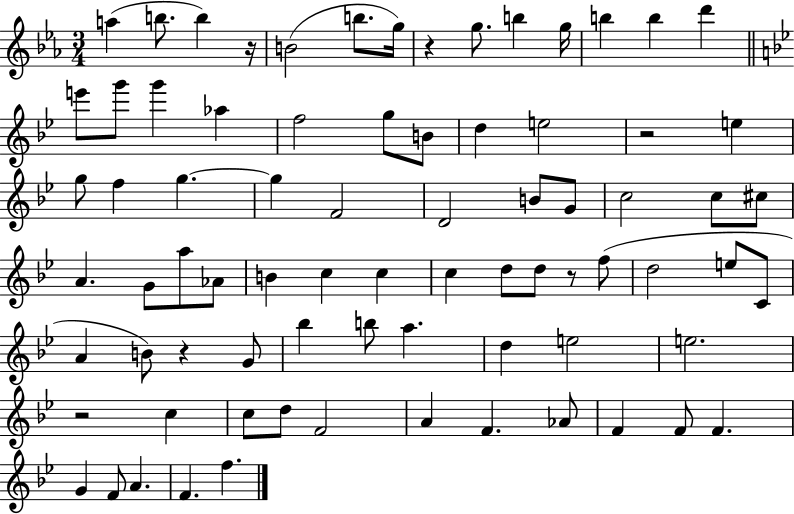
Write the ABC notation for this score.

X:1
T:
M:3/4
L:1/8
K:Eb
(=a2 =b3/2 =b2) z/2 | (=B4 =b3/2 g/2) | z2 g3/2 =b2 g/2 | =b2 =b2 d'2 ||
K:Gm
=e' g' g'2 _a2 | f4 g =B | d2 =e4 | z4 =e2 |
g f2 g3- | g2 F4 | D4 =B G | c4 c ^c |
A3 G a _A | =B2 c2 c2 | c2 d d z (f | d4 =e C |
A2 =B) z2 G | b2 =b a3 | d2 =e4 | =e6 |
z4 c2 | c d F4 | A2 F3 _A | F2 F F3 |
G2 F A3 | F3 f3 |]